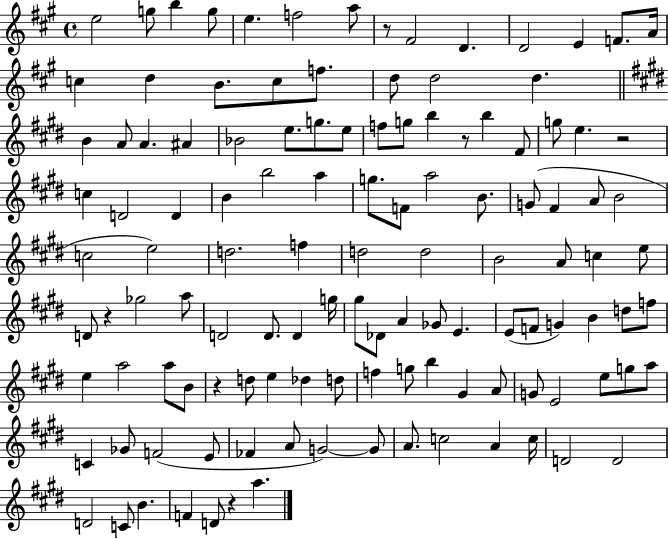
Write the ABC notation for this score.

X:1
T:
M:C
L:1/8
K:A
e4 =g b2 =g | e3 =f4 a | z F4 D3 | D4 E2 =F3/2 A/2 |
=c2 d2 B3/2 =c =f3/2 | d d4 d3 ||
K:E
B2 A A3 ^A2 | _B4 e3/2 =g3/2 e | =f =g b2 z b2 ^F | =g e3 z4 |
=c2 =D4 =D2 | B2 b4 a2 | =g3/2 =F a4 B3/2 | (=G F2 A B4 |
=c4 e4) | =d6 =f2 | =d4 =d4 | B4 A =c2 e |
=D z2 _g4 a | =D4 =D3/2 =D2 =g/2 | g _D A2 _G E3 | (E =F =G2) B2 =d =f |
e2 a4 a B | z2 =d e2 _d2 =d | =f2 =g b2 ^G2 A | =G E4 e =g a |
=C2 _G (=F4 E | _F2 A =G4-) =G | A3/2 =c4 A2 =c/2 | =D4 =D4 |
=D4 =C B3 | =F2 =D z2 a3 |]